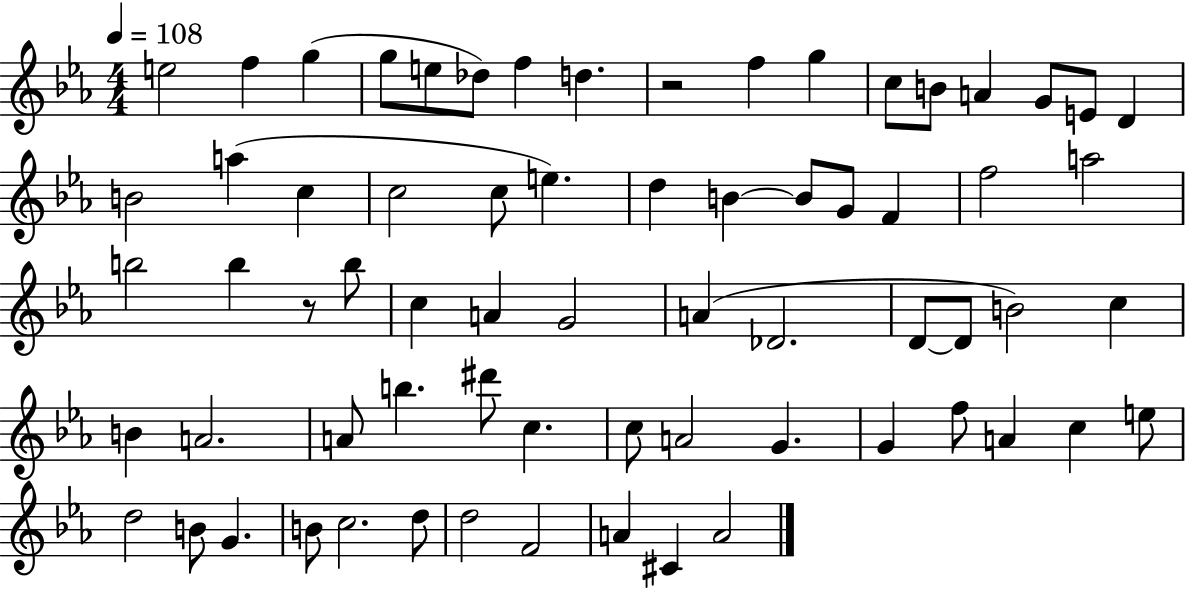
E5/h F5/q G5/q G5/e E5/e Db5/e F5/q D5/q. R/h F5/q G5/q C5/e B4/e A4/q G4/e E4/e D4/q B4/h A5/q C5/q C5/h C5/e E5/q. D5/q B4/q B4/e G4/e F4/q F5/h A5/h B5/h B5/q R/e B5/e C5/q A4/q G4/h A4/q Db4/h. D4/e D4/e B4/h C5/q B4/q A4/h. A4/e B5/q. D#6/e C5/q. C5/e A4/h G4/q. G4/q F5/e A4/q C5/q E5/e D5/h B4/e G4/q. B4/e C5/h. D5/e D5/h F4/h A4/q C#4/q A4/h